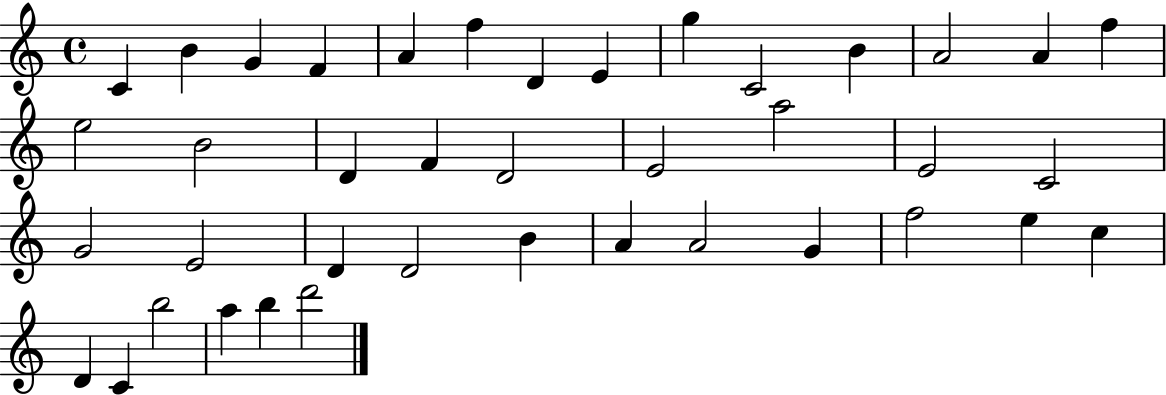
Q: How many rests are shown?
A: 0